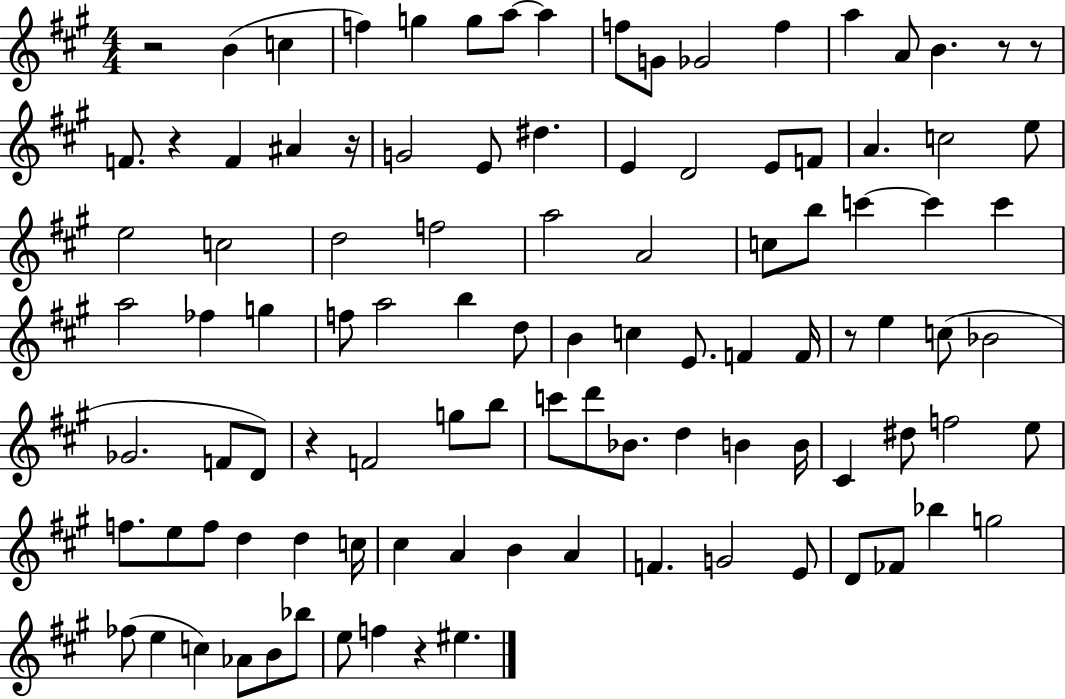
R/h B4/q C5/q F5/q G5/q G5/e A5/e A5/q F5/e G4/e Gb4/h F5/q A5/q A4/e B4/q. R/e R/e F4/e. R/q F4/q A#4/q R/s G4/h E4/e D#5/q. E4/q D4/h E4/e F4/e A4/q. C5/h E5/e E5/h C5/h D5/h F5/h A5/h A4/h C5/e B5/e C6/q C6/q C6/q A5/h Fb5/q G5/q F5/e A5/h B5/q D5/e B4/q C5/q E4/e. F4/q F4/s R/e E5/q C5/e Bb4/h Gb4/h. F4/e D4/e R/q F4/h G5/e B5/e C6/e D6/e Bb4/e. D5/q B4/q B4/s C#4/q D#5/e F5/h E5/e F5/e. E5/e F5/e D5/q D5/q C5/s C#5/q A4/q B4/q A4/q F4/q. G4/h E4/e D4/e Fb4/e Bb5/q G5/h Fb5/e E5/q C5/q Ab4/e B4/e Bb5/e E5/e F5/q R/q E#5/q.